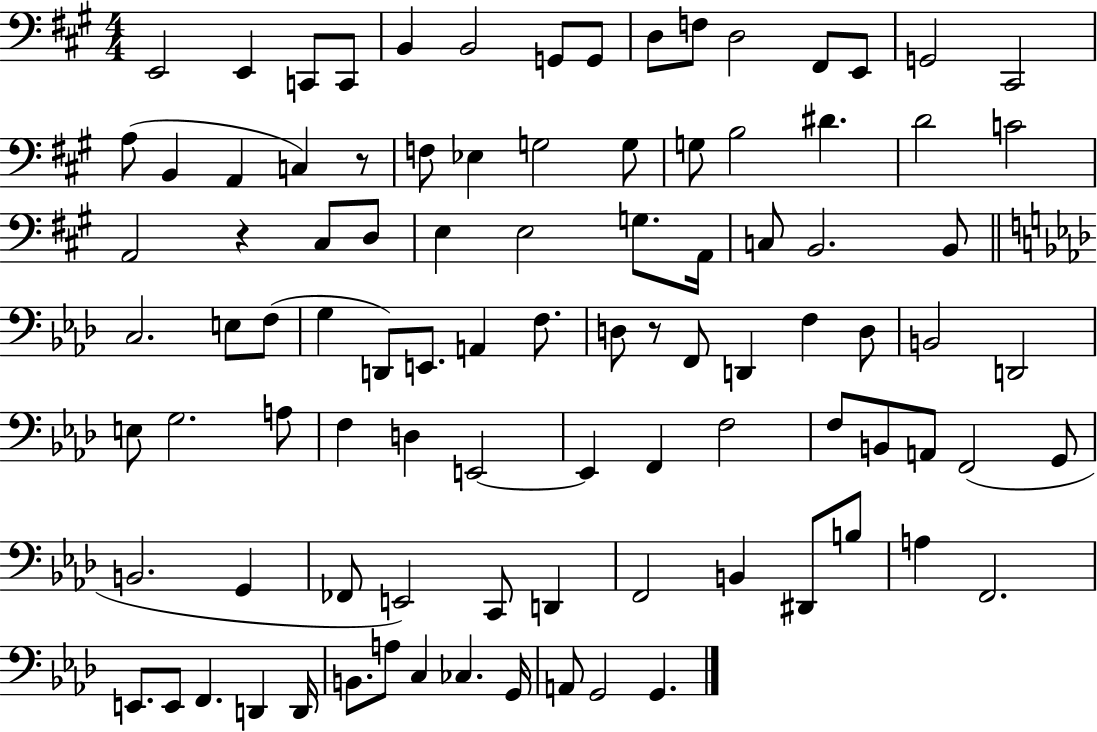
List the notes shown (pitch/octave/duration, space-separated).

E2/h E2/q C2/e C2/e B2/q B2/h G2/e G2/e D3/e F3/e D3/h F#2/e E2/e G2/h C#2/h A3/e B2/q A2/q C3/q R/e F3/e Eb3/q G3/h G3/e G3/e B3/h D#4/q. D4/h C4/h A2/h R/q C#3/e D3/e E3/q E3/h G3/e. A2/s C3/e B2/h. B2/e C3/h. E3/e F3/e G3/q D2/e E2/e. A2/q F3/e. D3/e R/e F2/e D2/q F3/q D3/e B2/h D2/h E3/e G3/h. A3/e F3/q D3/q E2/h E2/q F2/q F3/h F3/e B2/e A2/e F2/h G2/e B2/h. G2/q Fb2/e E2/h C2/e D2/q F2/h B2/q D#2/e B3/e A3/q F2/h. E2/e. E2/e F2/q. D2/q D2/s B2/e. A3/e C3/q Cb3/q. G2/s A2/e G2/h G2/q.